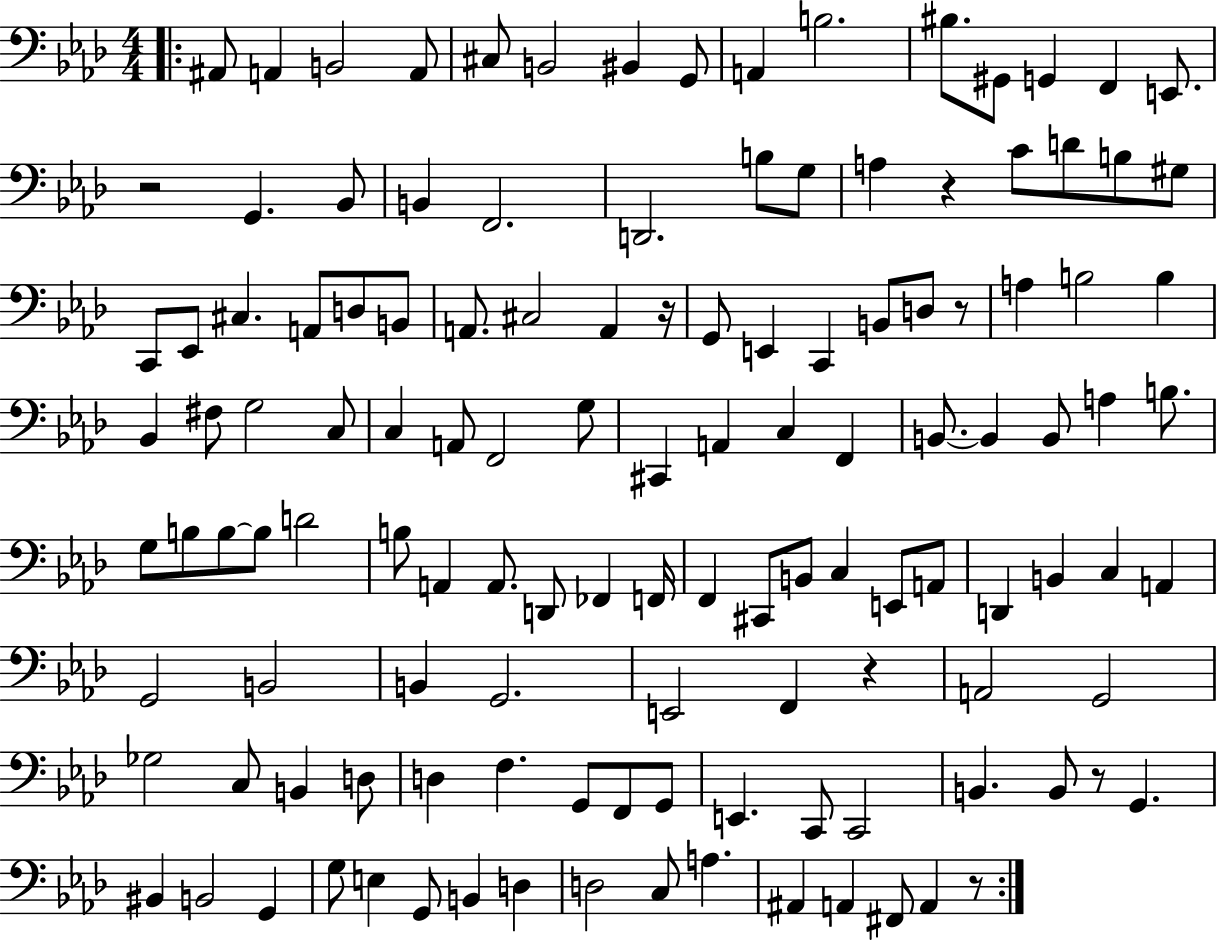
X:1
T:
M:4/4
L:1/8
K:Ab clef=bass
|: ^A,, =A,,2 =B,,4 =A,, | ^C, =B,,4 ^B,,2 G,, | =A,,2 =B,6 | ^B,3/2 ^G,, =G,,2 F,,2 =E,,3/2 |
z4 G,,3 B,, | =B,,2 F,,6 | =D,,6 =B, G, | =A,2 z2 C =D =B, ^G, |
C,, E,, ^C,3 =A,, =D, =B,, | =A,,3/2 ^C,4 =A,,2 z/2 | G,, =E,,2 C,,2 =B,, =D, z | =A,2 =B,4 =B,2 |
B,,2 ^F, G,4 C, | C,2 =A,, F,,4 G, | ^C,,2 =A,,2 =C,2 F,,2 | =B,,3/2- =B,,2 =B,, =A,2 =B,3/2 |
G, =B, =B,- =B, =D4 | =B, =A,,2 =A,,3/2 =D,, _F,,2 =F,,/2 | F,,2 ^C,, =B,, =C,2 =E,, =A,, | =D,,2 =B,,2 C,2 =A,,2 |
G,,4 =B,,4 | =B,,2 G,,6 | =E,,4 F,,2 z2 | =A,,4 G,,4 |
_G,4 C, =B,,2 =D, | =D,2 F,3 G,, F,, G,, | =E,,3 C,, C,,4 | =B,,3 =B,, z G,,3 |
^B,,2 =B,,4 G,,2 | G, =E,2 G,, =B,,2 =D,2 | =D,4 C, =A,3 | ^A,,2 =A,,2 ^F,, =A,,2 z :|